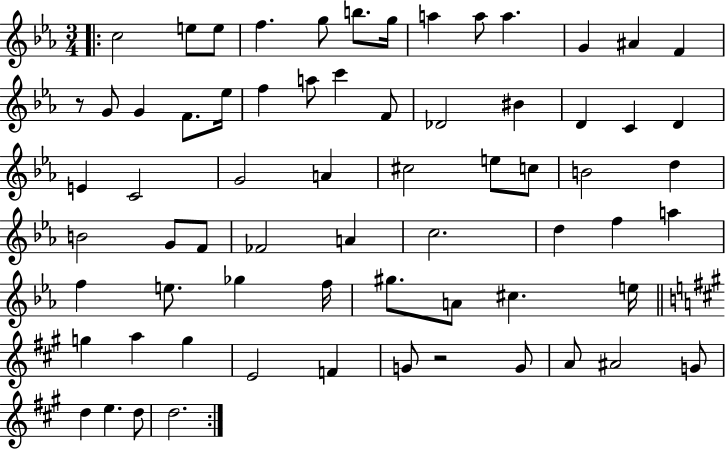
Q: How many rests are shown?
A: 2